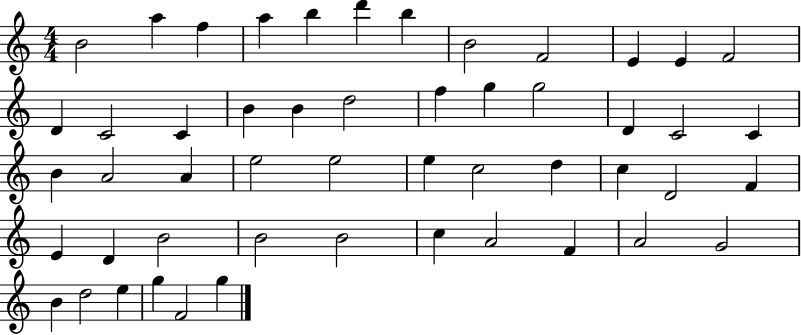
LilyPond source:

{
  \clef treble
  \numericTimeSignature
  \time 4/4
  \key c \major
  b'2 a''4 f''4 | a''4 b''4 d'''4 b''4 | b'2 f'2 | e'4 e'4 f'2 | \break d'4 c'2 c'4 | b'4 b'4 d''2 | f''4 g''4 g''2 | d'4 c'2 c'4 | \break b'4 a'2 a'4 | e''2 e''2 | e''4 c''2 d''4 | c''4 d'2 f'4 | \break e'4 d'4 b'2 | b'2 b'2 | c''4 a'2 f'4 | a'2 g'2 | \break b'4 d''2 e''4 | g''4 f'2 g''4 | \bar "|."
}